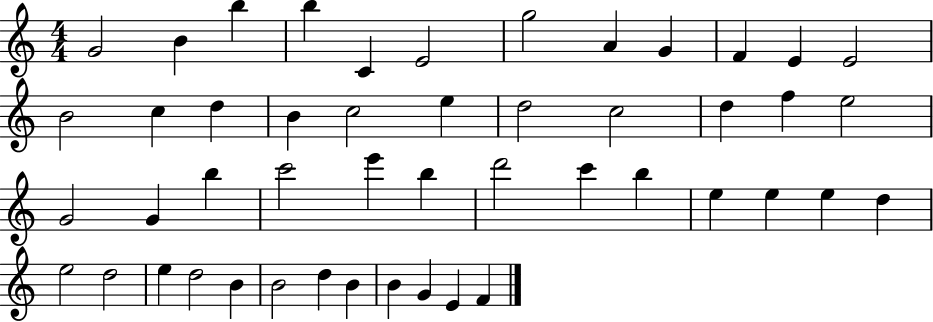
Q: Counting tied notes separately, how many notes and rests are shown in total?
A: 48